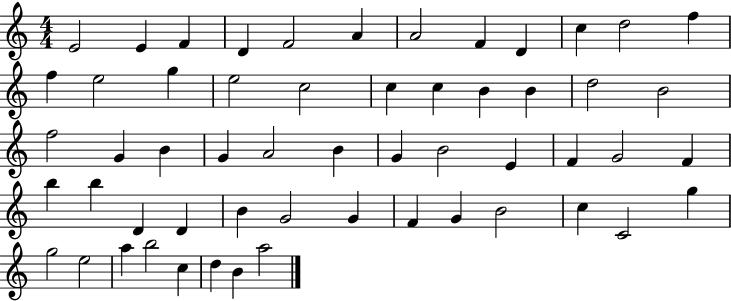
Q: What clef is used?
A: treble